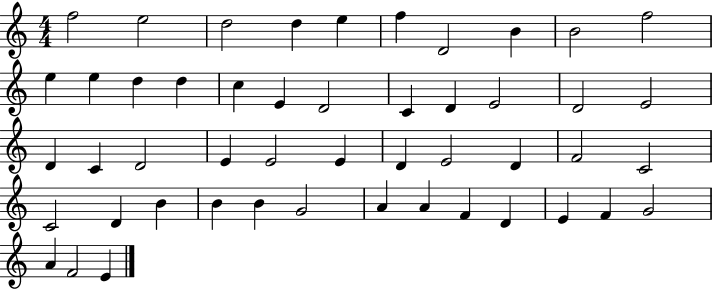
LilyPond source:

{
  \clef treble
  \numericTimeSignature
  \time 4/4
  \key c \major
  f''2 e''2 | d''2 d''4 e''4 | f''4 d'2 b'4 | b'2 f''2 | \break e''4 e''4 d''4 d''4 | c''4 e'4 d'2 | c'4 d'4 e'2 | d'2 e'2 | \break d'4 c'4 d'2 | e'4 e'2 e'4 | d'4 e'2 d'4 | f'2 c'2 | \break c'2 d'4 b'4 | b'4 b'4 g'2 | a'4 a'4 f'4 d'4 | e'4 f'4 g'2 | \break a'4 f'2 e'4 | \bar "|."
}